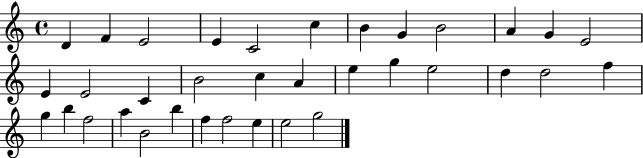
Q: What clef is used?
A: treble